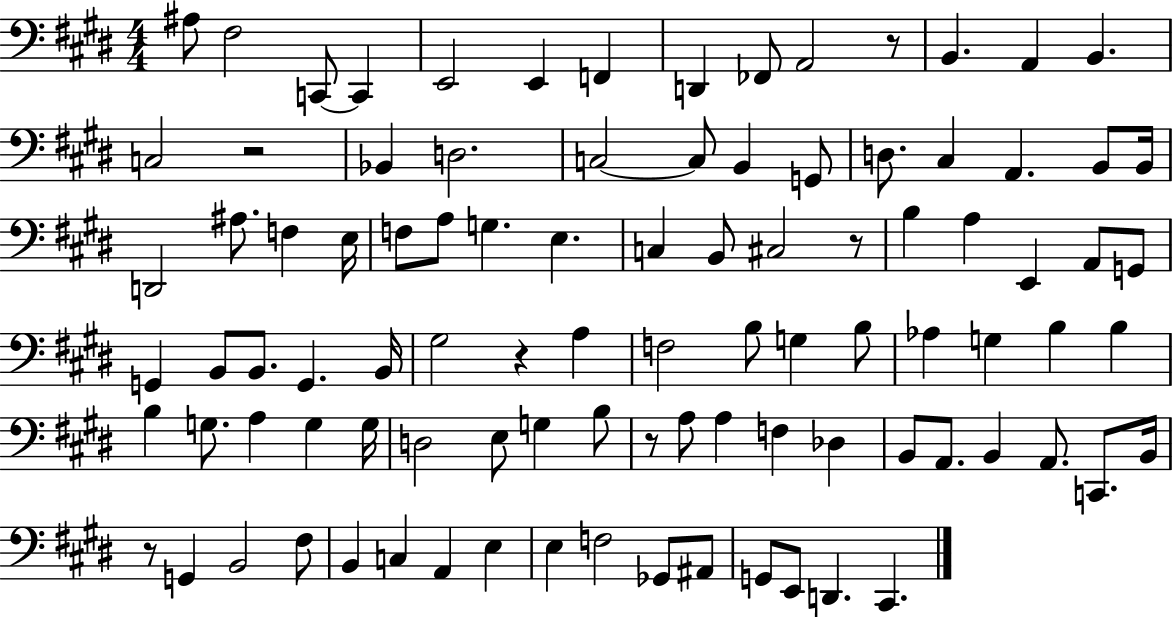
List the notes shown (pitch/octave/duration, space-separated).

A#3/e F#3/h C2/e C2/q E2/h E2/q F2/q D2/q Fb2/e A2/h R/e B2/q. A2/q B2/q. C3/h R/h Bb2/q D3/h. C3/h C3/e B2/q G2/e D3/e. C#3/q A2/q. B2/e B2/s D2/h A#3/e. F3/q E3/s F3/e A3/e G3/q. E3/q. C3/q B2/e C#3/h R/e B3/q A3/q E2/q A2/e G2/e G2/q B2/e B2/e. G2/q. B2/s G#3/h R/q A3/q F3/h B3/e G3/q B3/e Ab3/q G3/q B3/q B3/q B3/q G3/e. A3/q G3/q G3/s D3/h E3/e G3/q B3/e R/e A3/e A3/q F3/q Db3/q B2/e A2/e. B2/q A2/e. C2/e. B2/s R/e G2/q B2/h F#3/e B2/q C3/q A2/q E3/q E3/q F3/h Gb2/e A#2/e G2/e E2/e D2/q. C#2/q.